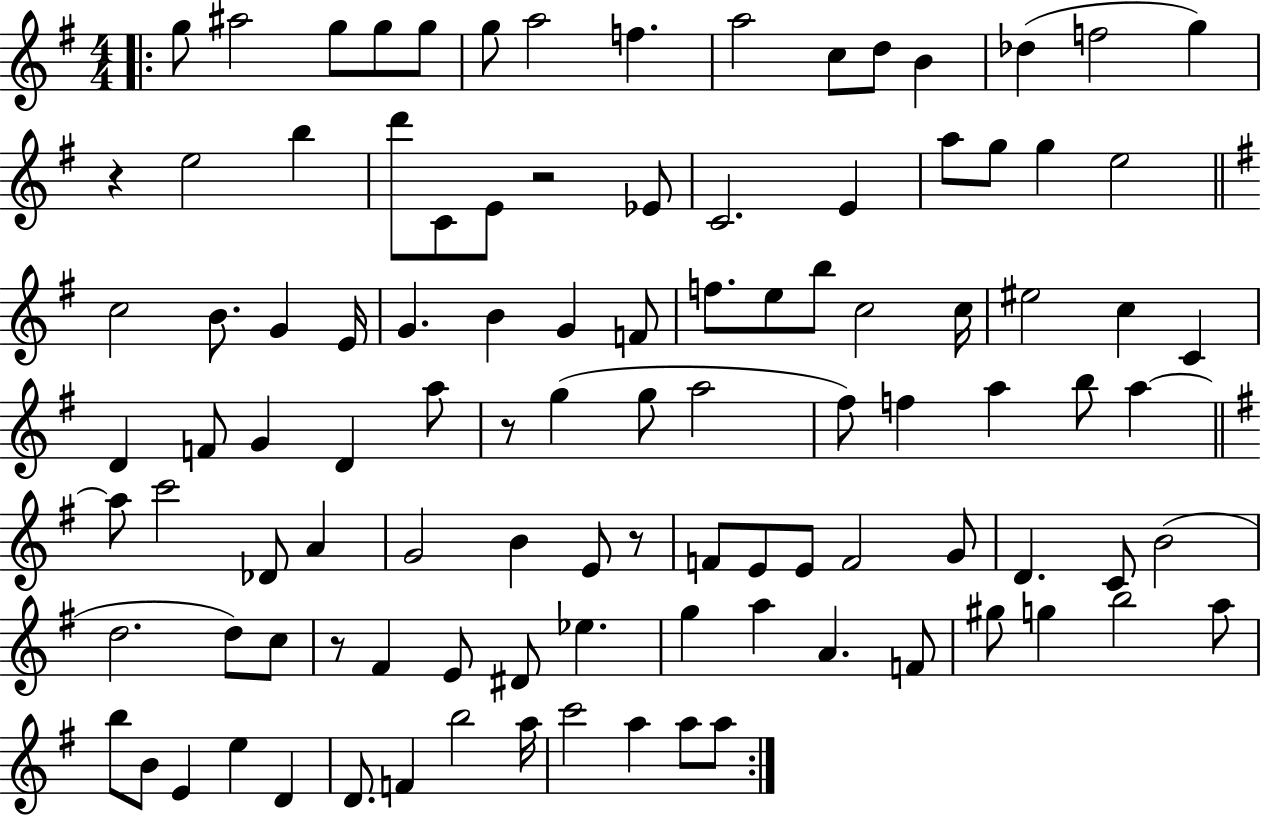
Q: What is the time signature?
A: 4/4